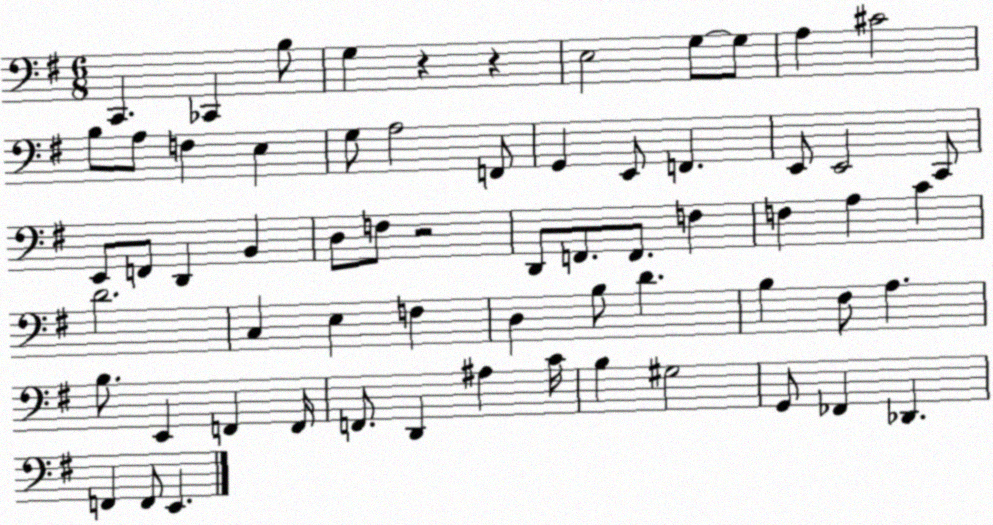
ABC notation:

X:1
T:
M:6/8
L:1/8
K:G clef=bass
C,,3 _C,,2 B, | G,2 z2 z2 | E,4 G,- G, | A,2 ^C4 |
B, A, =F,2 E,2 | G, A,4 =F,, | G,,2 E,, =F,,3 | E,, E,,4 C,, |
E,, =F,, D,,2 B,,2 | D, =F, z4 | D,, =F,,3/2 =F,,3/2 =F,2 | =F,2 A,2 C2 |
D6 | C,2 E,2 =F,2 | D,2 B, D3 | B,2 F, A,3 |
B,3/2 E,,2 =F,,2 =F,,/2 | =F,,3/2 D,,2 ^A,2 C/2 | B,2 ^G,4 | G,, _F,,2 _D,,3 |
=F,,2 =F,, E,,3 |]